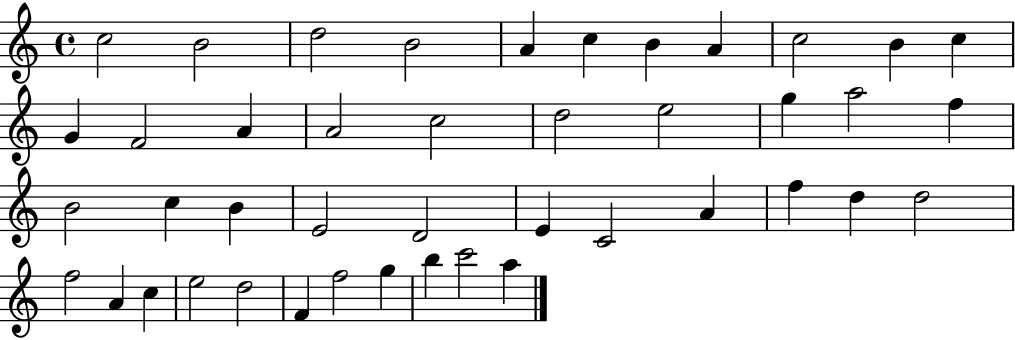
C5/h B4/h D5/h B4/h A4/q C5/q B4/q A4/q C5/h B4/q C5/q G4/q F4/h A4/q A4/h C5/h D5/h E5/h G5/q A5/h F5/q B4/h C5/q B4/q E4/h D4/h E4/q C4/h A4/q F5/q D5/q D5/h F5/h A4/q C5/q E5/h D5/h F4/q F5/h G5/q B5/q C6/h A5/q